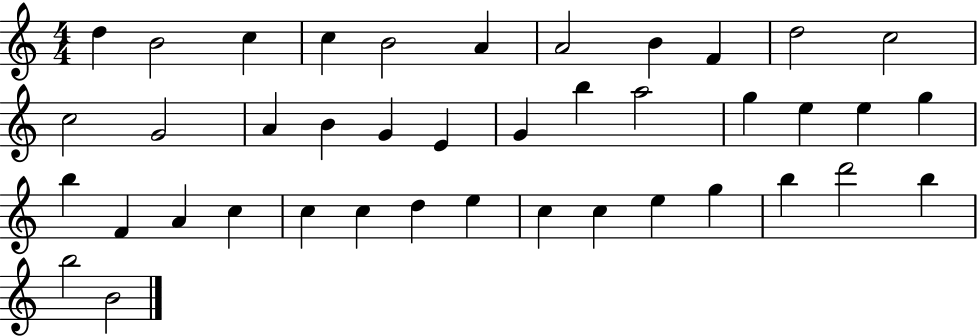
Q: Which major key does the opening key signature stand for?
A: C major